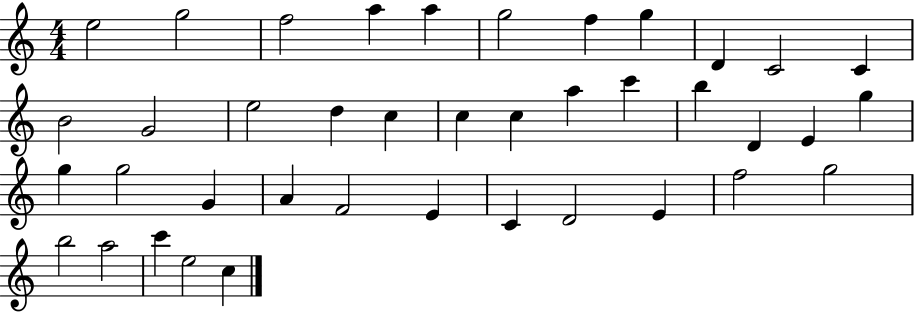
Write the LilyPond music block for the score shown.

{
  \clef treble
  \numericTimeSignature
  \time 4/4
  \key c \major
  e''2 g''2 | f''2 a''4 a''4 | g''2 f''4 g''4 | d'4 c'2 c'4 | \break b'2 g'2 | e''2 d''4 c''4 | c''4 c''4 a''4 c'''4 | b''4 d'4 e'4 g''4 | \break g''4 g''2 g'4 | a'4 f'2 e'4 | c'4 d'2 e'4 | f''2 g''2 | \break b''2 a''2 | c'''4 e''2 c''4 | \bar "|."
}